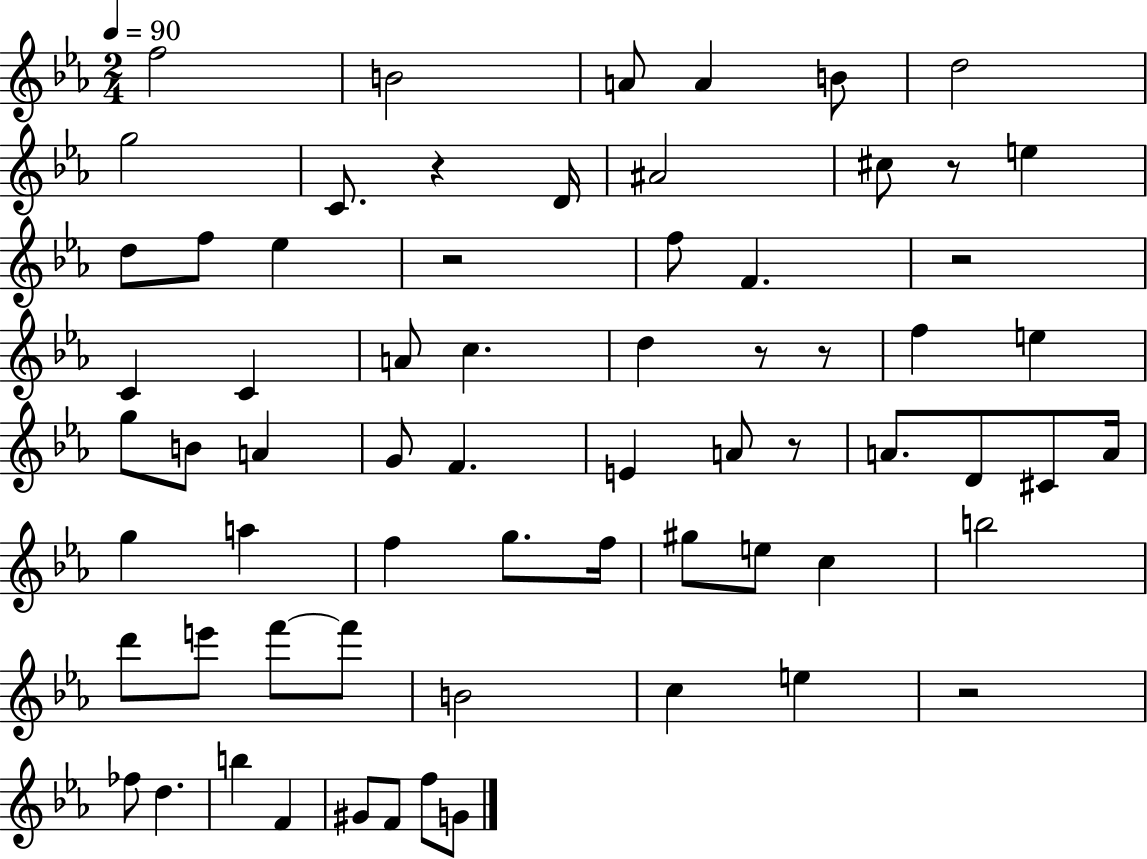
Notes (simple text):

F5/h B4/h A4/e A4/q B4/e D5/h G5/h C4/e. R/q D4/s A#4/h C#5/e R/e E5/q D5/e F5/e Eb5/q R/h F5/e F4/q. R/h C4/q C4/q A4/e C5/q. D5/q R/e R/e F5/q E5/q G5/e B4/e A4/q G4/e F4/q. E4/q A4/e R/e A4/e. D4/e C#4/e A4/s G5/q A5/q F5/q G5/e. F5/s G#5/e E5/e C5/q B5/h D6/e E6/e F6/e F6/e B4/h C5/q E5/q R/h Fb5/e D5/q. B5/q F4/q G#4/e F4/e F5/e G4/e